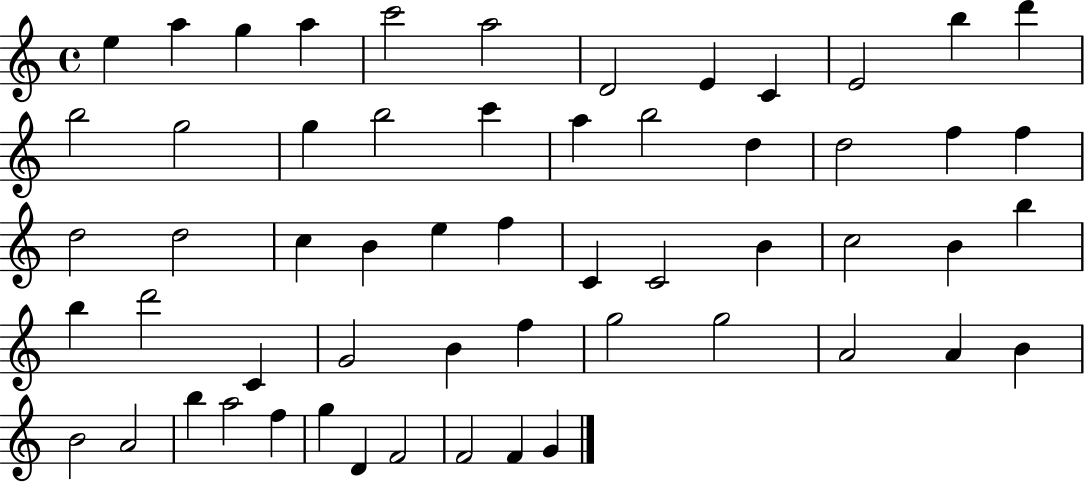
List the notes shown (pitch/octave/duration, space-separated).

E5/q A5/q G5/q A5/q C6/h A5/h D4/h E4/q C4/q E4/h B5/q D6/q B5/h G5/h G5/q B5/h C6/q A5/q B5/h D5/q D5/h F5/q F5/q D5/h D5/h C5/q B4/q E5/q F5/q C4/q C4/h B4/q C5/h B4/q B5/q B5/q D6/h C4/q G4/h B4/q F5/q G5/h G5/h A4/h A4/q B4/q B4/h A4/h B5/q A5/h F5/q G5/q D4/q F4/h F4/h F4/q G4/q